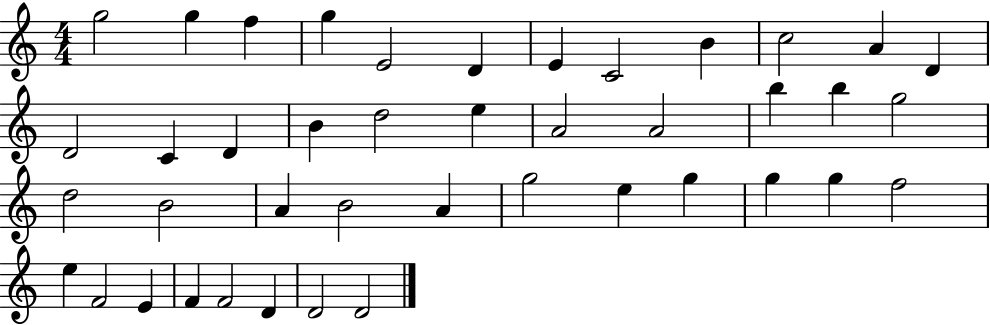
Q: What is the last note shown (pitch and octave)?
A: D4